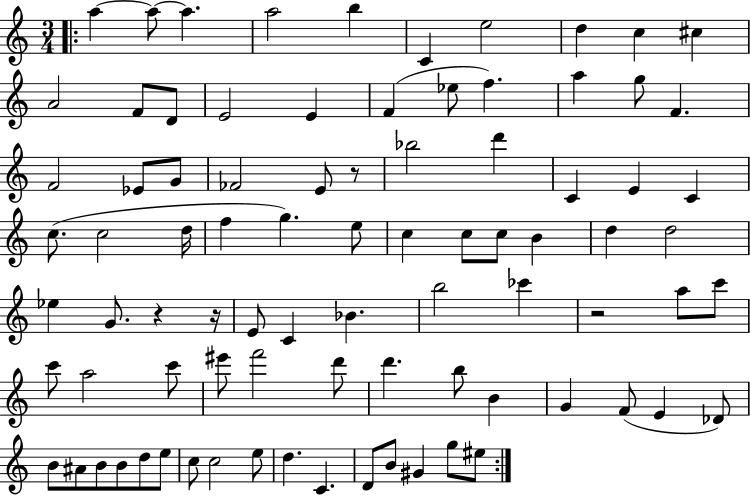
X:1
T:
M:3/4
L:1/8
K:C
|: a2- a- a3 | a4 b2 | C2 e4 | d2 c2 ^c2 |
A4 F D | E4 E2 | (F2 _e f3) | a2 g F3 |
F4 _E G | _F4 E z | _b4 d'2 | C2 E2 C2 |
(c3/2 c4 d/2 | f2 g3) e | c2 c c B2 | d2 d4 |
_e2 G3/2 z2 z/2 | E C2 _B3 | b4 _c'2 | z4 a c' |
c' a4 c' | ^e' f'4 d' | d'3 b B2 | G2 (F E2 _D) |
B ^A B B d e | c c4 e | d3 C3 | D B ^G2 =g ^e :|